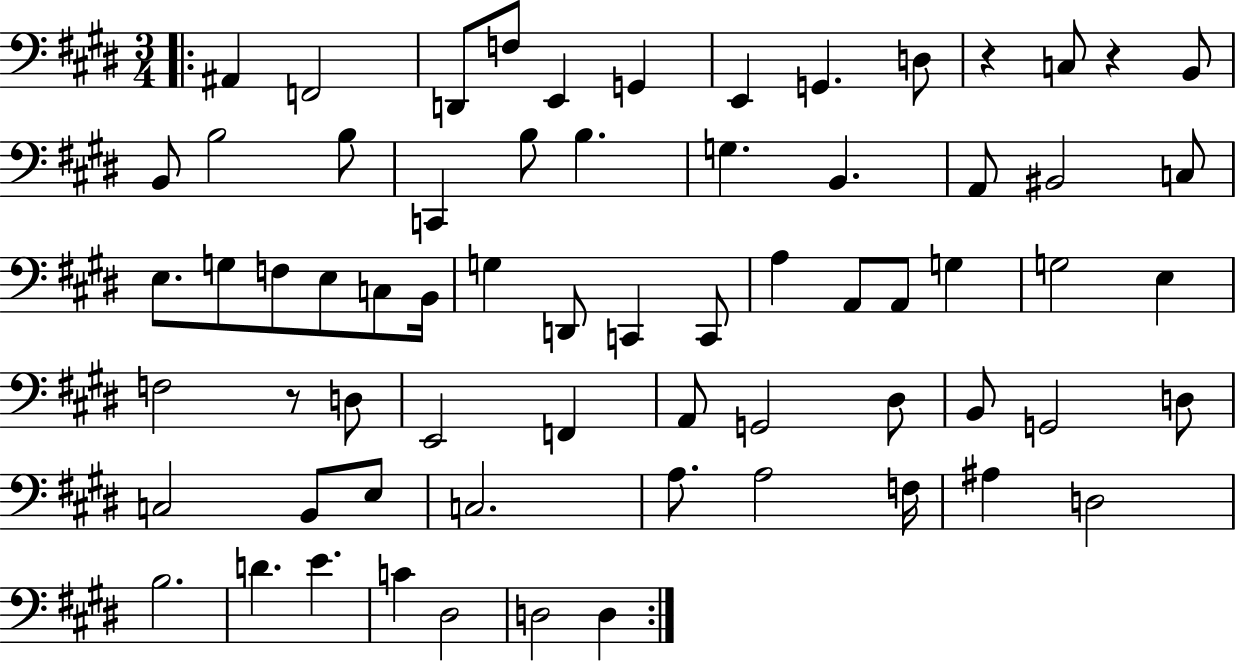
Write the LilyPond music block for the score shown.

{
  \clef bass
  \numericTimeSignature
  \time 3/4
  \key e \major
  \repeat volta 2 { \bar ".|:" ais,4 f,2 | d,8 f8 e,4 g,4 | e,4 g,4. d8 | r4 c8 r4 b,8 | \break b,8 b2 b8 | c,4 b8 b4. | g4. b,4. | a,8 bis,2 c8 | \break e8. g8 f8 e8 c8 b,16 | g4 d,8 c,4 c,8 | a4 a,8 a,8 g4 | g2 e4 | \break f2 r8 d8 | e,2 f,4 | a,8 g,2 dis8 | b,8 g,2 d8 | \break c2 b,8 e8 | c2. | a8. a2 f16 | ais4 d2 | \break b2. | d'4. e'4. | c'4 dis2 | d2 d4 | \break }
}